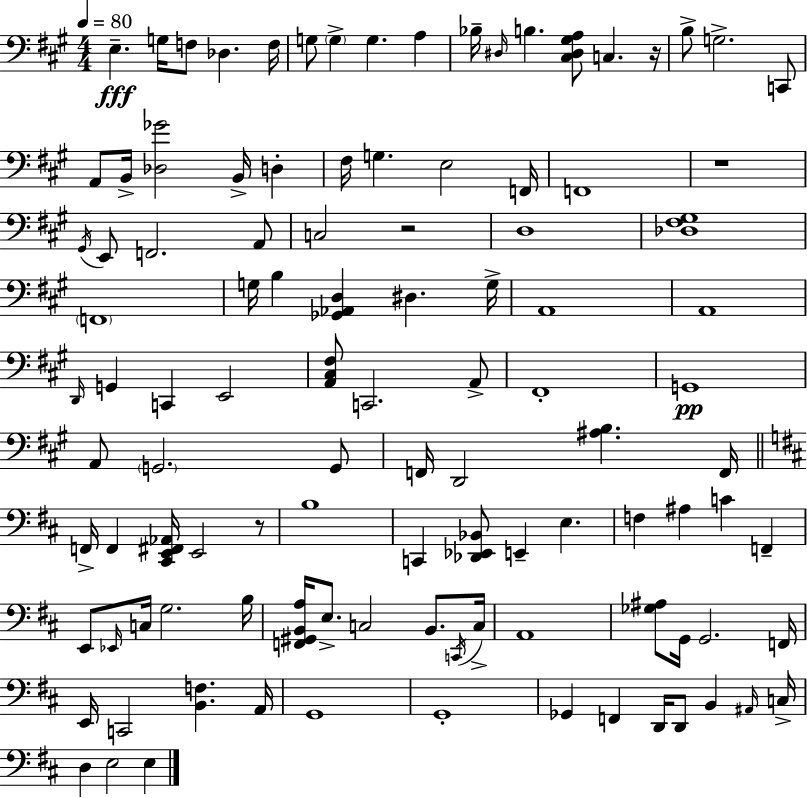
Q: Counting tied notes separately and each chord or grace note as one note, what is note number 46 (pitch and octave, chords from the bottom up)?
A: E2